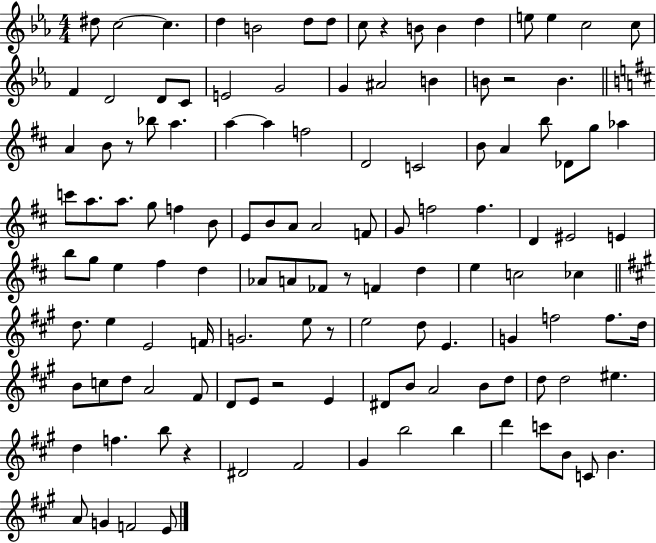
D#5/e C5/h C5/q. D5/q B4/h D5/e D5/e C5/e R/q B4/e B4/q D5/q E5/e E5/q C5/h C5/e F4/q D4/h D4/e C4/e E4/h G4/h G4/q A#4/h B4/q B4/e R/h B4/q. A4/q B4/e R/e Bb5/e A5/q. A5/q A5/q F5/h D4/h C4/h B4/e A4/q B5/e Db4/e G5/e Ab5/q C6/e A5/e. A5/e. G5/e F5/q B4/e E4/e B4/e A4/e A4/h F4/e G4/e F5/h F5/q. D4/q E#4/h E4/q B5/e G5/e E5/q F#5/q D5/q Ab4/e A4/e Fb4/e R/e F4/q D5/q E5/q C5/h Cb5/q D5/e. E5/q E4/h F4/s G4/h. E5/e R/e E5/h D5/e E4/q. G4/q F5/h F5/e. D5/s B4/e C5/e D5/e A4/h F#4/e D4/e E4/e R/h E4/q D#4/e B4/e A4/h B4/e D5/e D5/e D5/h E#5/q. D5/q F5/q. B5/e R/q D#4/h F#4/h G#4/q B5/h B5/q D6/q C6/e B4/e C4/e B4/q. A4/e G4/q F4/h E4/e